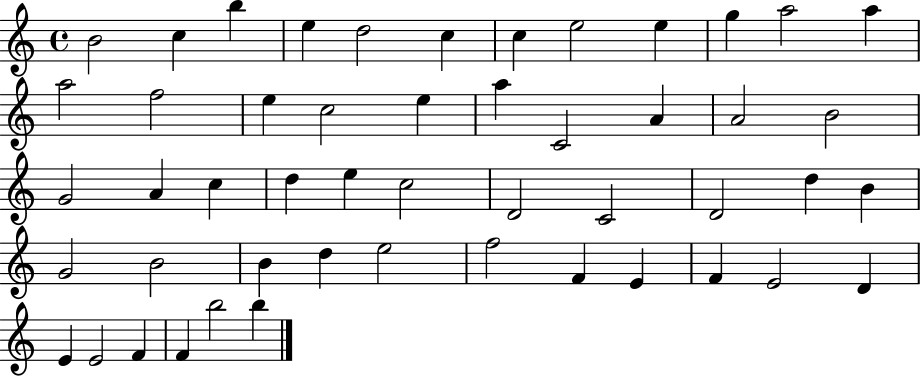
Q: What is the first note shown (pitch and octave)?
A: B4